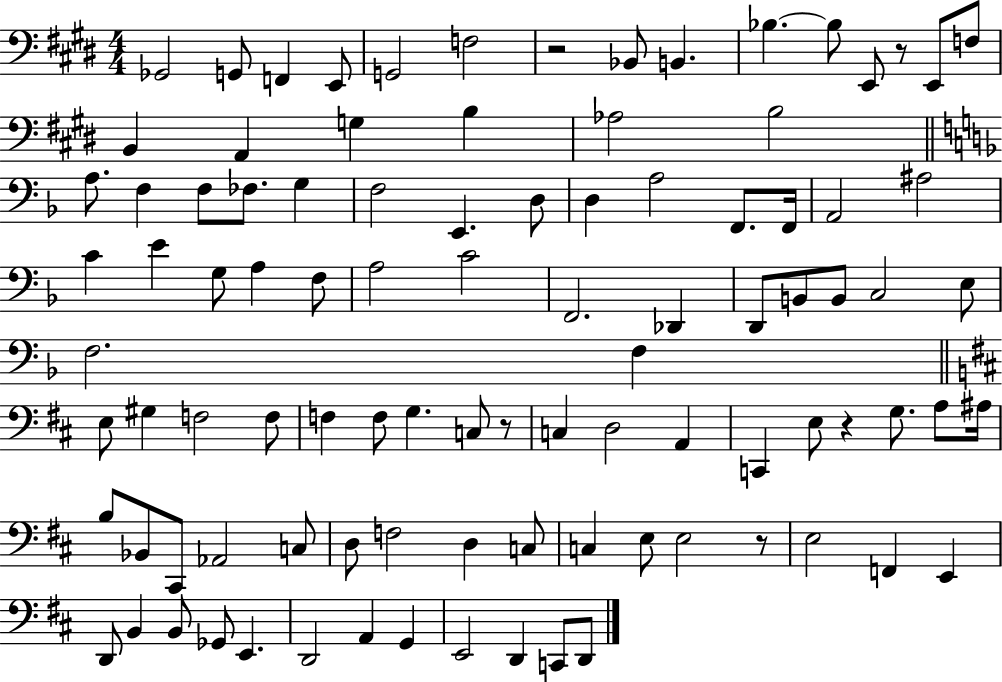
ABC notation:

X:1
T:
M:4/4
L:1/8
K:E clef=bass
_G,,4 =G,, =F,,2 E,, | =G,,4 =F,4 | z4 _B,, =B,,3 | _B,3- _B, E,, z E,, =F, |
B,,2 A,,2 =G,2 B,2 | _A,4 B,4 ||
K:F clef=bass
A,3/2 F,2 F, _F,3/2 G,2 | F,4 E,,3 D, | D,2 A,4 F,,3/2 F,,/2 | A,,4 ^A,4 |
C2 E2 G, A,2 F, | A,4 C4 | F,,6 _D,,2 | D,, =B,, =B,, C,4 E, |
F,6 F,2 ||
K:Bm clef=bass
E, ^G,2 =F,4 =F, | =F,2 =F, G,3 =C, z | =C,2 D,4 A,,2 | =C,,2 E, z2 G,3/2 A, ^A,/2 |
B, _B,, C,, _A,,4 =C, | D, =F,4 D,2 =C, | =C,2 E, E,4 z | E,4 =F,,2 E,,2 |
D,, B,,2 B,, _G,, E,,3 | D,,4 A,,2 G,,2 | E,,4 D,,2 =C,, D,, |]